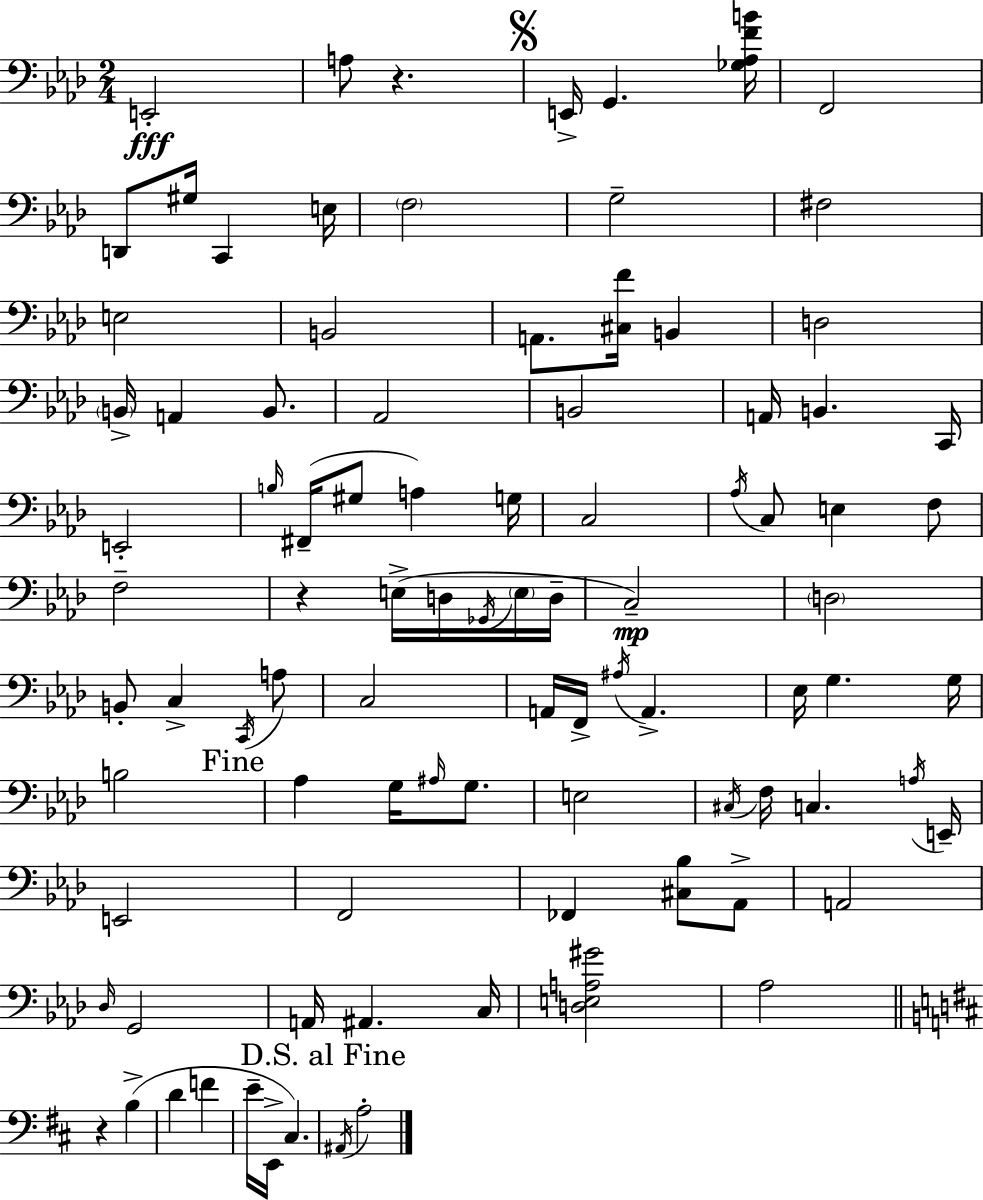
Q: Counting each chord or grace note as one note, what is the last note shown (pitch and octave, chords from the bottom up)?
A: A3